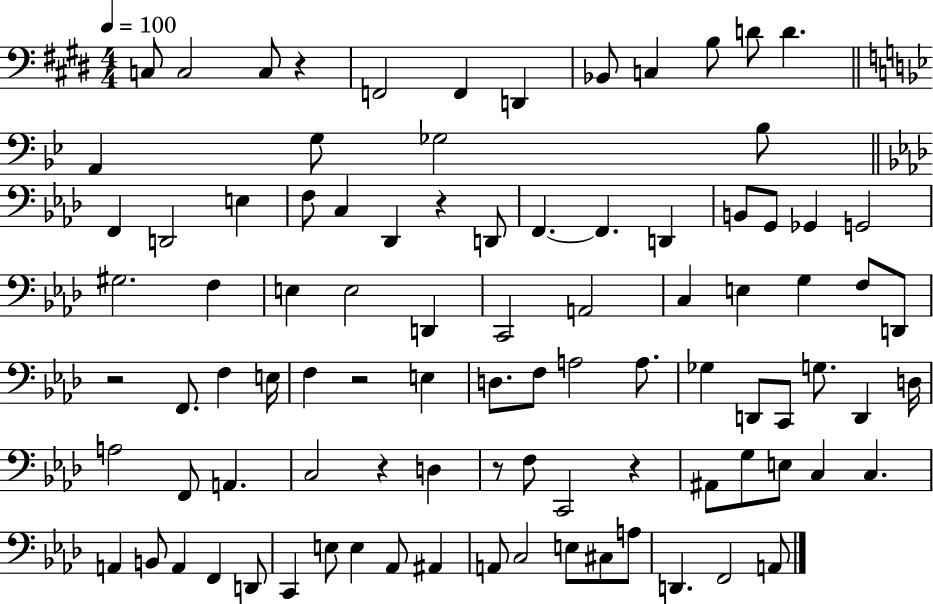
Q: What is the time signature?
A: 4/4